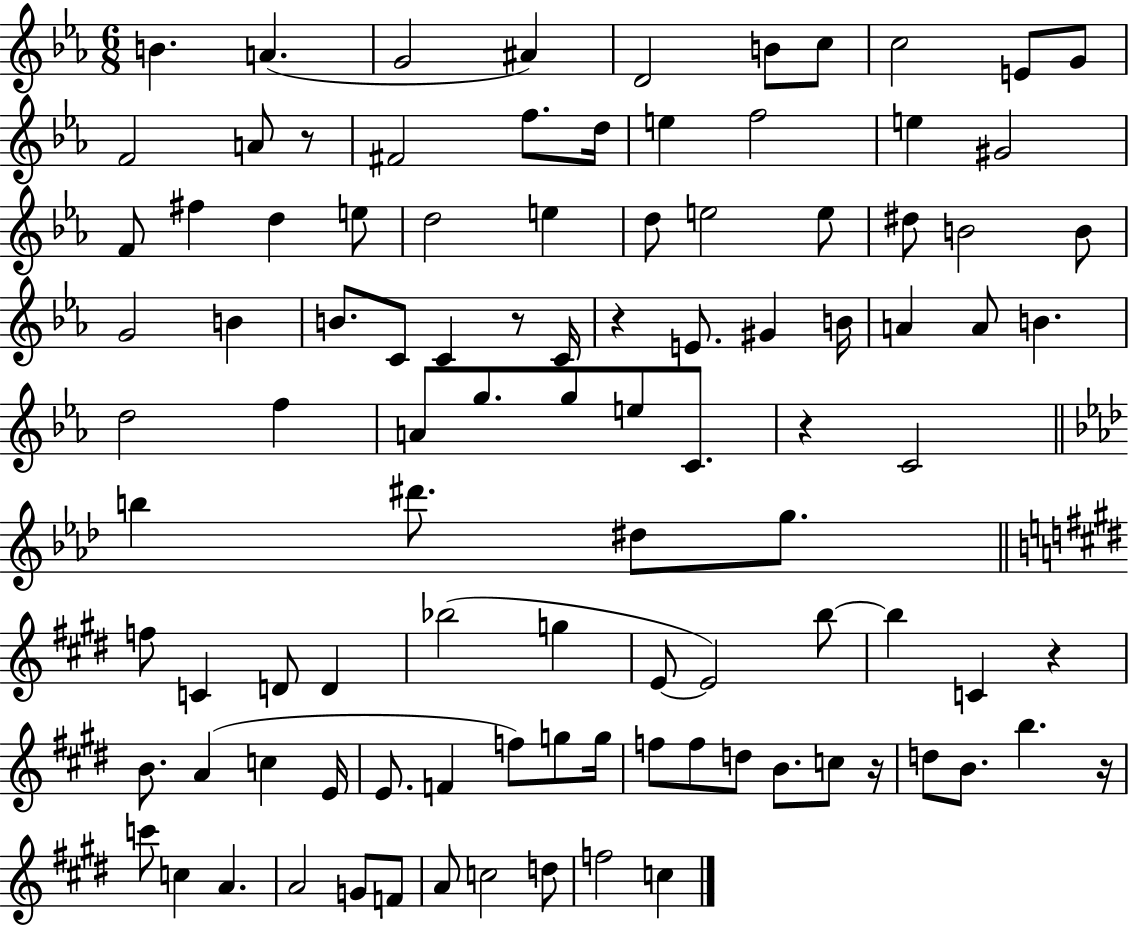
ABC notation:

X:1
T:
M:6/8
L:1/8
K:Eb
=B3 (=A3 | G4 ^A2) | D4 =B c | c4 =E G |
F4 =A z | ^F4 =f3/2 d/2 | =e2 f4 | =e2 ^G4 |
F ^f2 d2 =e | d4 =e2 | d =e4 =e | ^d =B4 =B |
G4 =B2 | =B3/2 C C2 z C/2 | z2 =E3/2 ^G2 =B/2 | =A2 =A =B3 |
d4 f2 | =A g3/2 g =e C3/2 | z2 C4 ||
K:Ab
=b2 ^d'3/2 ^d g3/2 ||
K:E
=f =C2 =D =D2 | (_b4 =g2 | E- E4) b- | b2 =C2 z2 |
B3/2 (A2 =c2 E/2 | E3/2 =F2 =f) =g =g/2 | =f =f =d B3/2 =c z/2 | =d B3/2 b3 z/2 |
=c' =c2 A3 | A4 =G =F | A =c4 =d | =f4 =c2 |]